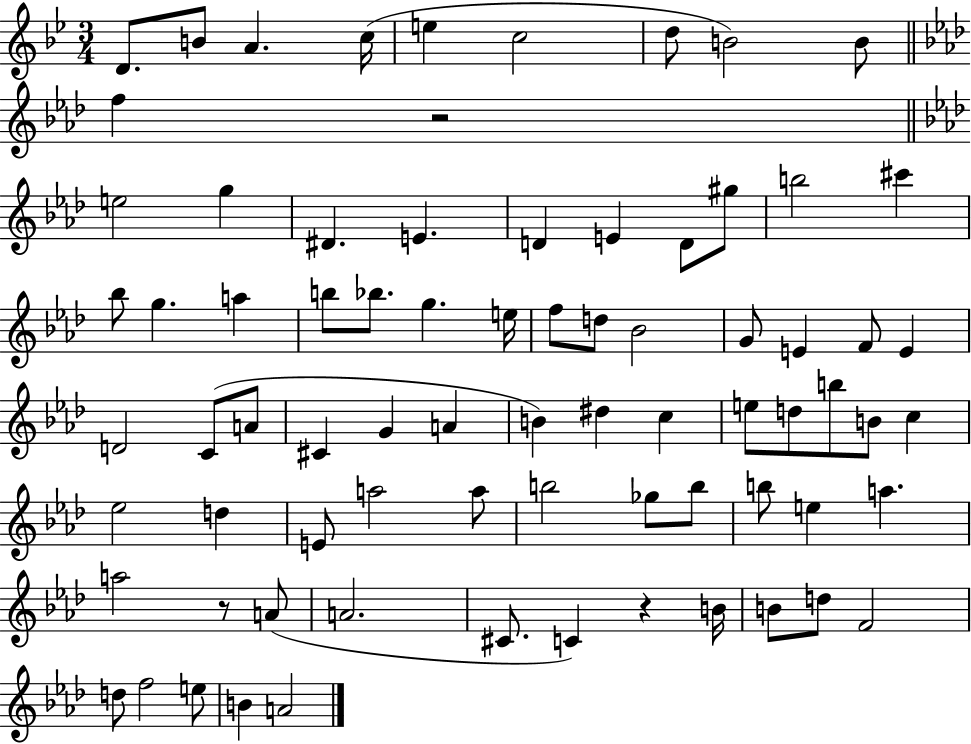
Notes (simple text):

D4/e. B4/e A4/q. C5/s E5/q C5/h D5/e B4/h B4/e F5/q R/h E5/h G5/q D#4/q. E4/q. D4/q E4/q D4/e G#5/e B5/h C#6/q Bb5/e G5/q. A5/q B5/e Bb5/e. G5/q. E5/s F5/e D5/e Bb4/h G4/e E4/q F4/e E4/q D4/h C4/e A4/e C#4/q G4/q A4/q B4/q D#5/q C5/q E5/e D5/e B5/e B4/e C5/q Eb5/h D5/q E4/e A5/h A5/e B5/h Gb5/e B5/e B5/e E5/q A5/q. A5/h R/e A4/e A4/h. C#4/e. C4/q R/q B4/s B4/e D5/e F4/h D5/e F5/h E5/e B4/q A4/h